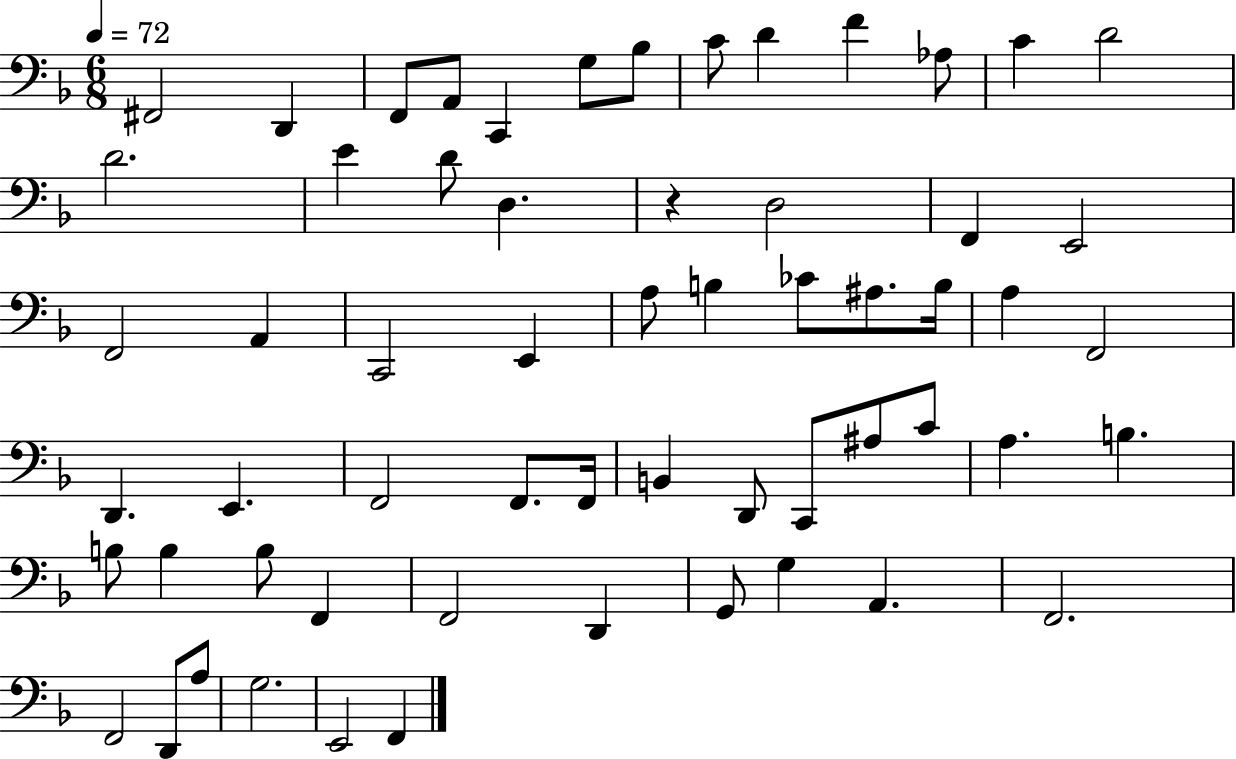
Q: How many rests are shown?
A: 1